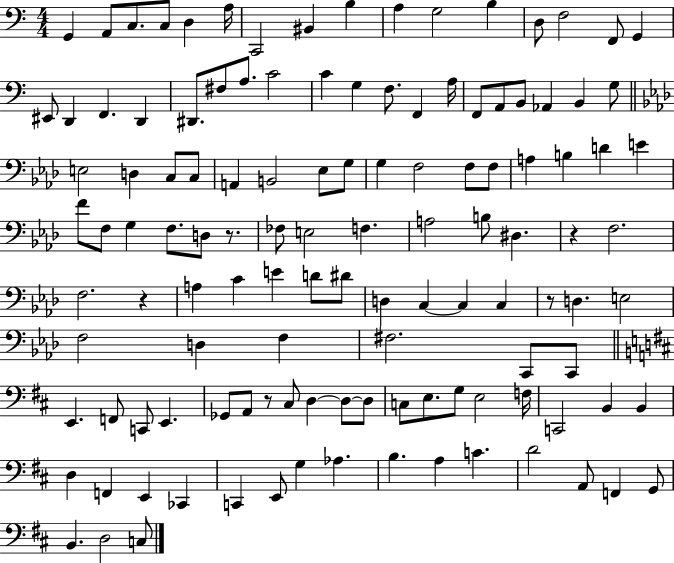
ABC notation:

X:1
T:
M:4/4
L:1/8
K:C clef=bass
G,,2 A,, C,3/2 C, D,2 A,/2 | C,,4 ^B,,2 =B,2 | A,2 G,4 B,2 | D, F,4 F,, G,,2 |
^E,, D,,2 F,,3 D,,2 | ^D,,3/2 ^F, A,3/2 C4 | C2 G,2 F,3/2 F,,2 A,/2 | F,, A,, B,, _A,,2 B,,2 G, ||
K:Ab clef=bass
=E,4 =D,2 C, C, | =A,,2 =B,,4 E, G, | G,2 F,4 F, F, | =A,2 =B,2 =D2 =E2 |
F F, G,2 F,3/2 =D, z3/2 | _F, =E,4 =F,3 | =A,4 =B, ^D,3 | z2 F,6 |
F,6 z2 | =A,2 C2 =E2 =D ^D | =D,2 C,2- C,2 C,2 | z =D,3 =E,4 |
F,4 =D,2 F,2 | ^F,6 C,, C,, ||
K:Bm clef=bass
E,,3 =F,, =C,, E,,3 | _G,, A,, z C, D,2- D,- D, | =C, E,3/2 G, E,4 =F,/2 | =C,,4 B,,2 B,,2 |
D,2 =F,,2 E,,2 _C,,2 | =C,,2 E,, G,2 _A,3 | B,3 A,2 =C3 | D4 A,, =F,,2 G,, |
B,,3 D,4 =C, |]